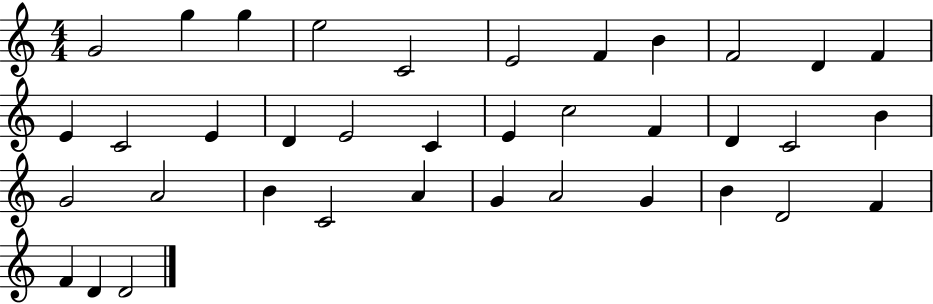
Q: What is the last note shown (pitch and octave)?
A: D4